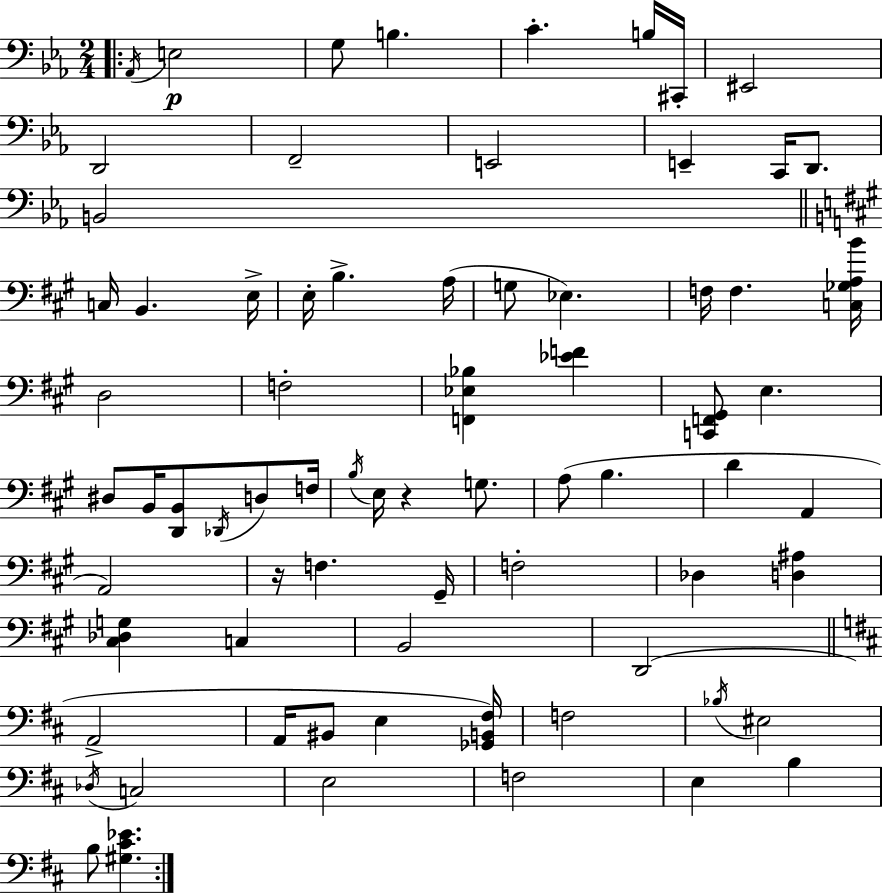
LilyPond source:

{
  \clef bass
  \numericTimeSignature
  \time 2/4
  \key c \minor
  \repeat volta 2 { \bar ".|:" \acciaccatura { aes,16 }\p e2 | g8 b4. | c'4.-. b16 cis,16-. | eis,2 | \break d,2 | f,2-- | e,2 | e,4-- c,16 d,8. | \break b,2 | \bar "||" \break \key a \major c16 b,4. e16-> | e16-. b4.-> a16( | g8 ees4.) | f16 f4. <c ges a b'>16 | \break d2 | f2-. | <f, ees bes>4 <ees' f'>4 | <c, f, gis,>8 e4. | \break dis8 b,16 <d, b,>8 \acciaccatura { des,16 } d8 f16 | \acciaccatura { b16 } e16 r4 g8. | a8( b4. | d'4 a,4 | \break a,2) | r16 f4. gis,16-- | f2-. | des4 <d ais>4 | \break <cis des g>4 c4 | b,2 | d,2( | \bar "||" \break \key b \minor a,2-> | a,16 bis,8 e4 <ges, b, fis>16) | f2 | \acciaccatura { bes16 } eis2 | \break \acciaccatura { des16 } c2 | e2 | f2 | e4 b4 | \break b8 <gis cis' ees'>4. | }
}